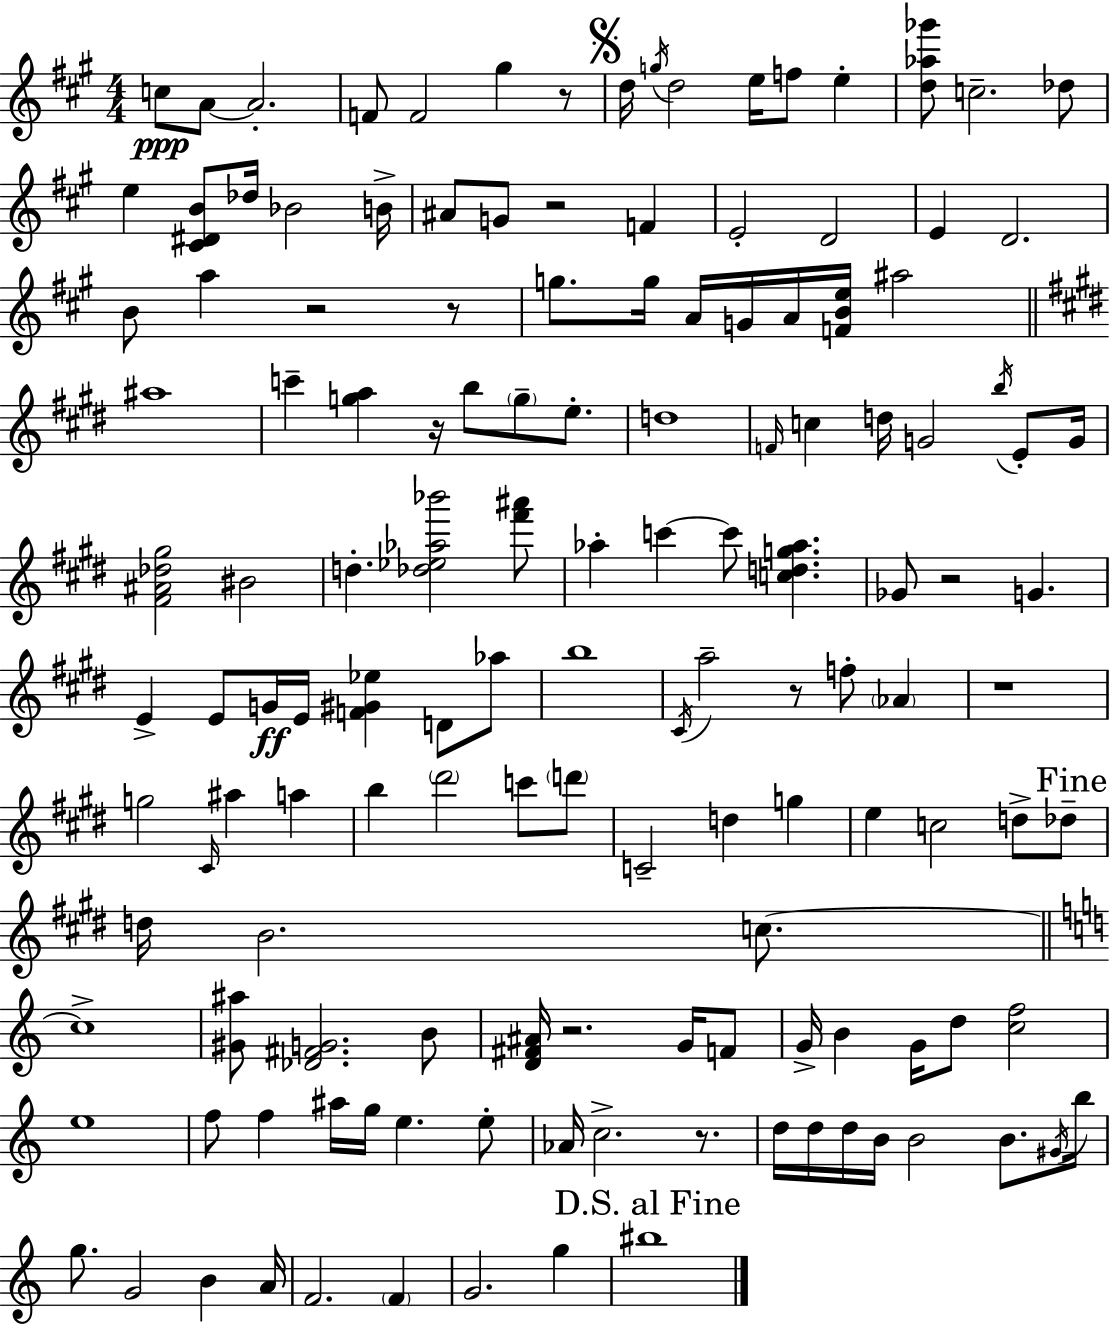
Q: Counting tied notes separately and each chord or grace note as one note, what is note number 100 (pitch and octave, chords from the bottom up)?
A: B4